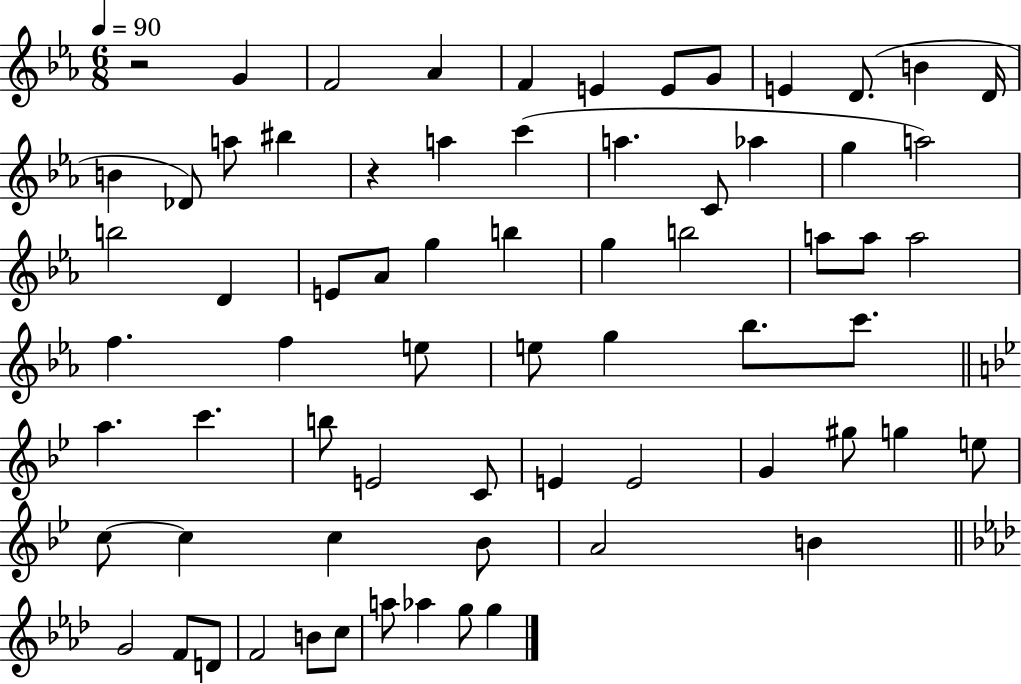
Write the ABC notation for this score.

X:1
T:
M:6/8
L:1/8
Q:1/4=90
K:Eb
z4 G2 | F4 A2 | F2 =E2 =E G | =E2 (D3/2 =B2 D/2 |
=B2 _D) =a ^b2 | z2 =a2 (c'2 | =a3 C _a2 | g2 =a4) |
=b4 D2 | =E A g2 =b2 | g2 =b4 | =a =a =a4 |
f3 f2 =e | =e g2 b3/2 c'3/2 ||
K:Bb
a3 c'3 | =b =E4 C | =E2 =E4 | G2 ^g =g2 =e |
c- c2 c2 B | A4 =B2 ||
K:Ab
G4 F =D | F4 =B c | =a _a2 g g2 |]